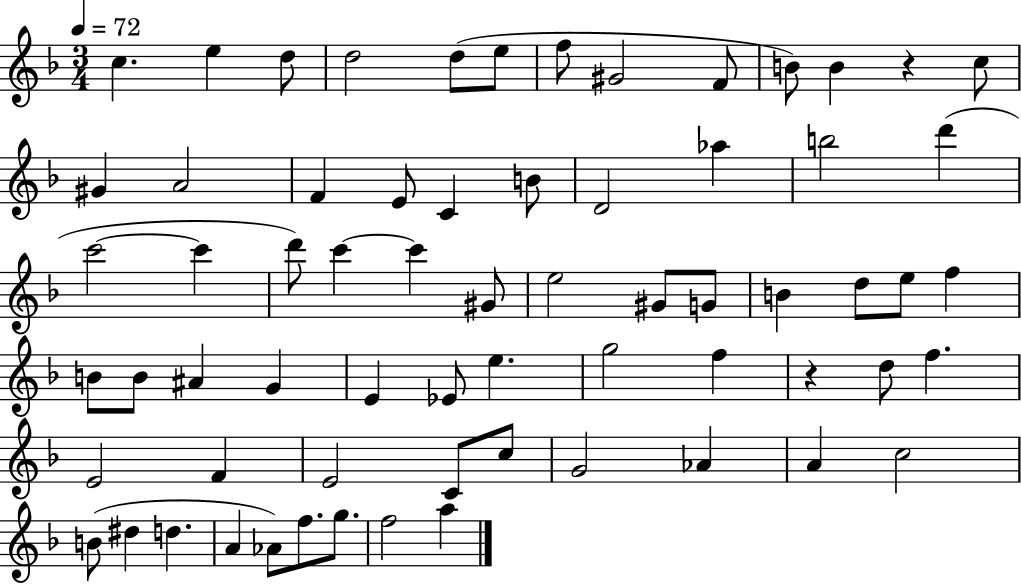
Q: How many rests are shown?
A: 2